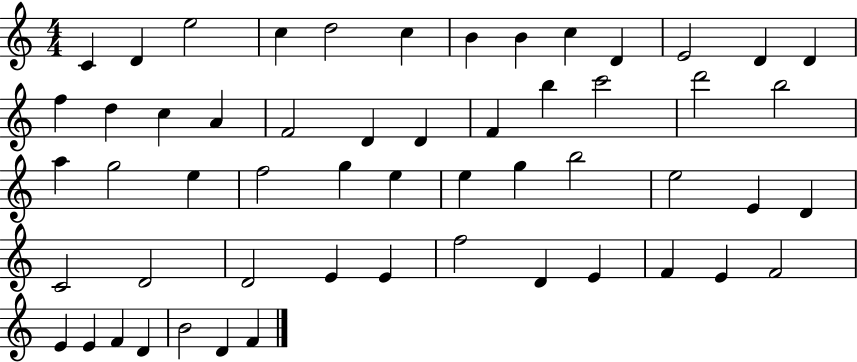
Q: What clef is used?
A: treble